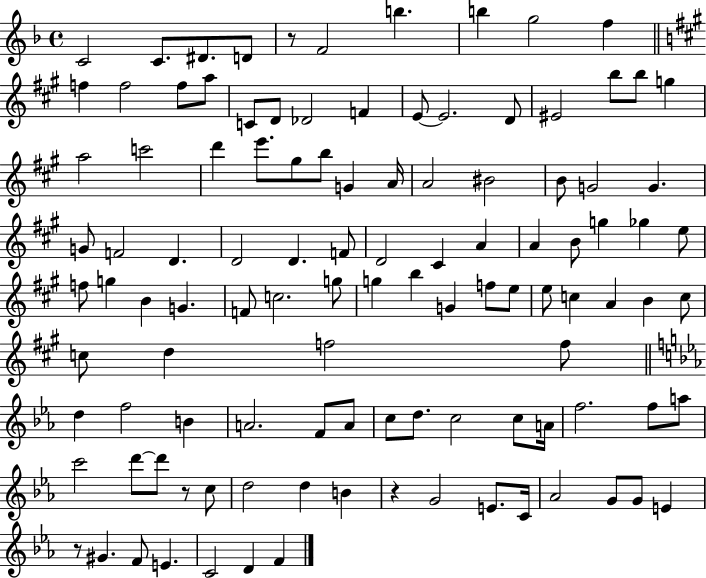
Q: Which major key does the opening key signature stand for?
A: F major